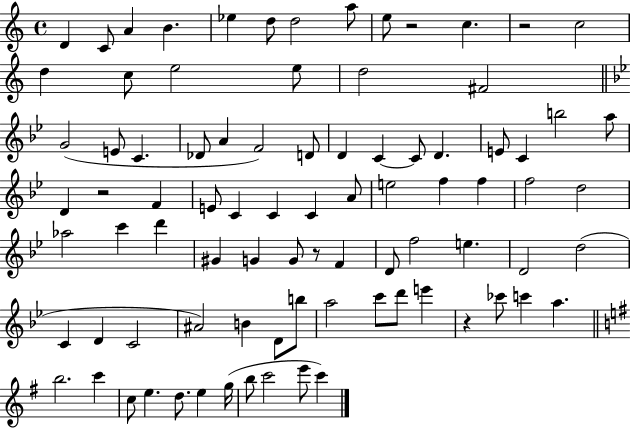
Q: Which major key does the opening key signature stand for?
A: C major